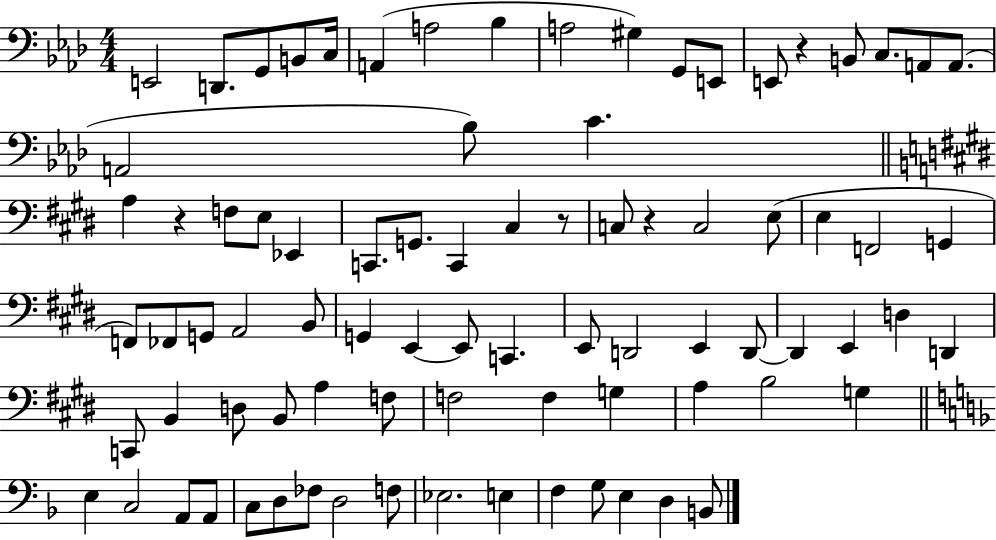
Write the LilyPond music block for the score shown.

{
  \clef bass
  \numericTimeSignature
  \time 4/4
  \key aes \major
  e,2 d,8. g,8 b,8 c16 | a,4( a2 bes4 | a2 gis4) g,8 e,8 | e,8 r4 b,8 c8. a,8 a,8.( | \break a,2 bes8) c'4. | \bar "||" \break \key e \major a4 r4 f8 e8 ees,4 | c,8. g,8. c,4 cis4 r8 | c8 r4 c2 e8( | e4 f,2 g,4 | \break f,8) fes,8 g,8 a,2 b,8 | g,4 e,4~ e,8 c,4. | e,8 d,2 e,4 d,8~ | d,4 e,4 d4 d,4 | \break c,8 b,4 d8 b,8 a4 f8 | f2 f4 g4 | a4 b2 g4 | \bar "||" \break \key d \minor e4 c2 a,8 a,8 | c8 d8 fes8 d2 f8 | ees2. e4 | f4 g8 e4 d4 b,8 | \break \bar "|."
}